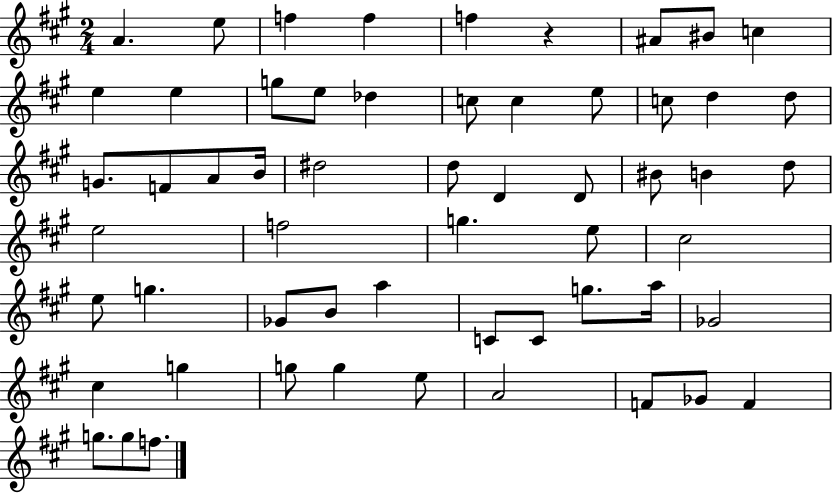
A4/q. E5/e F5/q F5/q F5/q R/q A#4/e B#4/e C5/q E5/q E5/q G5/e E5/e Db5/q C5/e C5/q E5/e C5/e D5/q D5/e G4/e. F4/e A4/e B4/s D#5/h D5/e D4/q D4/e B#4/e B4/q D5/e E5/h F5/h G5/q. E5/e C#5/h E5/e G5/q. Gb4/e B4/e A5/q C4/e C4/e G5/e. A5/s Gb4/h C#5/q G5/q G5/e G5/q E5/e A4/h F4/e Gb4/e F4/q G5/e. G5/e F5/e.